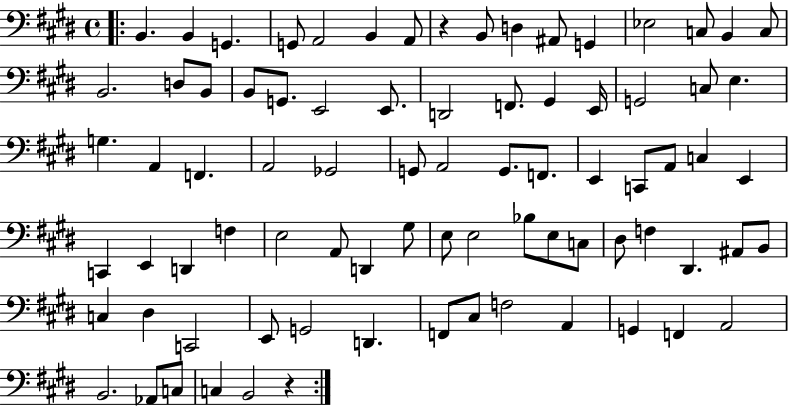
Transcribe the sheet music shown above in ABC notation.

X:1
T:
M:C
L:1/8
K:E clef=bass
|: B,,3 B,,2 =G,,3 | =G,, A,,4 B,,2 A,, | z2 B,, =D,2 ^A,, =G,,2 | _E,4 =C, B,,2 =C, |
B,,6 =D, B,, | B,, =G,,3/2 E,,4 E,,3/2 | =D,,4 =F,,3/2 G,,2 E,,/2 | =G,,4 =C, E,3 |
=G,3 A,,2 =F,,3 | A,,4 _G,,4 | =G,, A,,4 =G,,3/2 =F,,3/2 | E,,2 =C,, A,, =C,2 E,,2 |
=C,,2 E,,2 =D,,2 =F,2 | E,4 A,, =D,,2 G, | E, E,4 _B, E, =C, | D, =F,2 D,,3 ^A,, B,, |
=C,2 D,2 =C,,4 | E,, =G,,4 =D,,3 | =F,, C, =F,4 A,,2 | =G,,2 =F,,2 A,,4 |
B,,6 _A,, =C, | =C,2 B,,4 z2 :|